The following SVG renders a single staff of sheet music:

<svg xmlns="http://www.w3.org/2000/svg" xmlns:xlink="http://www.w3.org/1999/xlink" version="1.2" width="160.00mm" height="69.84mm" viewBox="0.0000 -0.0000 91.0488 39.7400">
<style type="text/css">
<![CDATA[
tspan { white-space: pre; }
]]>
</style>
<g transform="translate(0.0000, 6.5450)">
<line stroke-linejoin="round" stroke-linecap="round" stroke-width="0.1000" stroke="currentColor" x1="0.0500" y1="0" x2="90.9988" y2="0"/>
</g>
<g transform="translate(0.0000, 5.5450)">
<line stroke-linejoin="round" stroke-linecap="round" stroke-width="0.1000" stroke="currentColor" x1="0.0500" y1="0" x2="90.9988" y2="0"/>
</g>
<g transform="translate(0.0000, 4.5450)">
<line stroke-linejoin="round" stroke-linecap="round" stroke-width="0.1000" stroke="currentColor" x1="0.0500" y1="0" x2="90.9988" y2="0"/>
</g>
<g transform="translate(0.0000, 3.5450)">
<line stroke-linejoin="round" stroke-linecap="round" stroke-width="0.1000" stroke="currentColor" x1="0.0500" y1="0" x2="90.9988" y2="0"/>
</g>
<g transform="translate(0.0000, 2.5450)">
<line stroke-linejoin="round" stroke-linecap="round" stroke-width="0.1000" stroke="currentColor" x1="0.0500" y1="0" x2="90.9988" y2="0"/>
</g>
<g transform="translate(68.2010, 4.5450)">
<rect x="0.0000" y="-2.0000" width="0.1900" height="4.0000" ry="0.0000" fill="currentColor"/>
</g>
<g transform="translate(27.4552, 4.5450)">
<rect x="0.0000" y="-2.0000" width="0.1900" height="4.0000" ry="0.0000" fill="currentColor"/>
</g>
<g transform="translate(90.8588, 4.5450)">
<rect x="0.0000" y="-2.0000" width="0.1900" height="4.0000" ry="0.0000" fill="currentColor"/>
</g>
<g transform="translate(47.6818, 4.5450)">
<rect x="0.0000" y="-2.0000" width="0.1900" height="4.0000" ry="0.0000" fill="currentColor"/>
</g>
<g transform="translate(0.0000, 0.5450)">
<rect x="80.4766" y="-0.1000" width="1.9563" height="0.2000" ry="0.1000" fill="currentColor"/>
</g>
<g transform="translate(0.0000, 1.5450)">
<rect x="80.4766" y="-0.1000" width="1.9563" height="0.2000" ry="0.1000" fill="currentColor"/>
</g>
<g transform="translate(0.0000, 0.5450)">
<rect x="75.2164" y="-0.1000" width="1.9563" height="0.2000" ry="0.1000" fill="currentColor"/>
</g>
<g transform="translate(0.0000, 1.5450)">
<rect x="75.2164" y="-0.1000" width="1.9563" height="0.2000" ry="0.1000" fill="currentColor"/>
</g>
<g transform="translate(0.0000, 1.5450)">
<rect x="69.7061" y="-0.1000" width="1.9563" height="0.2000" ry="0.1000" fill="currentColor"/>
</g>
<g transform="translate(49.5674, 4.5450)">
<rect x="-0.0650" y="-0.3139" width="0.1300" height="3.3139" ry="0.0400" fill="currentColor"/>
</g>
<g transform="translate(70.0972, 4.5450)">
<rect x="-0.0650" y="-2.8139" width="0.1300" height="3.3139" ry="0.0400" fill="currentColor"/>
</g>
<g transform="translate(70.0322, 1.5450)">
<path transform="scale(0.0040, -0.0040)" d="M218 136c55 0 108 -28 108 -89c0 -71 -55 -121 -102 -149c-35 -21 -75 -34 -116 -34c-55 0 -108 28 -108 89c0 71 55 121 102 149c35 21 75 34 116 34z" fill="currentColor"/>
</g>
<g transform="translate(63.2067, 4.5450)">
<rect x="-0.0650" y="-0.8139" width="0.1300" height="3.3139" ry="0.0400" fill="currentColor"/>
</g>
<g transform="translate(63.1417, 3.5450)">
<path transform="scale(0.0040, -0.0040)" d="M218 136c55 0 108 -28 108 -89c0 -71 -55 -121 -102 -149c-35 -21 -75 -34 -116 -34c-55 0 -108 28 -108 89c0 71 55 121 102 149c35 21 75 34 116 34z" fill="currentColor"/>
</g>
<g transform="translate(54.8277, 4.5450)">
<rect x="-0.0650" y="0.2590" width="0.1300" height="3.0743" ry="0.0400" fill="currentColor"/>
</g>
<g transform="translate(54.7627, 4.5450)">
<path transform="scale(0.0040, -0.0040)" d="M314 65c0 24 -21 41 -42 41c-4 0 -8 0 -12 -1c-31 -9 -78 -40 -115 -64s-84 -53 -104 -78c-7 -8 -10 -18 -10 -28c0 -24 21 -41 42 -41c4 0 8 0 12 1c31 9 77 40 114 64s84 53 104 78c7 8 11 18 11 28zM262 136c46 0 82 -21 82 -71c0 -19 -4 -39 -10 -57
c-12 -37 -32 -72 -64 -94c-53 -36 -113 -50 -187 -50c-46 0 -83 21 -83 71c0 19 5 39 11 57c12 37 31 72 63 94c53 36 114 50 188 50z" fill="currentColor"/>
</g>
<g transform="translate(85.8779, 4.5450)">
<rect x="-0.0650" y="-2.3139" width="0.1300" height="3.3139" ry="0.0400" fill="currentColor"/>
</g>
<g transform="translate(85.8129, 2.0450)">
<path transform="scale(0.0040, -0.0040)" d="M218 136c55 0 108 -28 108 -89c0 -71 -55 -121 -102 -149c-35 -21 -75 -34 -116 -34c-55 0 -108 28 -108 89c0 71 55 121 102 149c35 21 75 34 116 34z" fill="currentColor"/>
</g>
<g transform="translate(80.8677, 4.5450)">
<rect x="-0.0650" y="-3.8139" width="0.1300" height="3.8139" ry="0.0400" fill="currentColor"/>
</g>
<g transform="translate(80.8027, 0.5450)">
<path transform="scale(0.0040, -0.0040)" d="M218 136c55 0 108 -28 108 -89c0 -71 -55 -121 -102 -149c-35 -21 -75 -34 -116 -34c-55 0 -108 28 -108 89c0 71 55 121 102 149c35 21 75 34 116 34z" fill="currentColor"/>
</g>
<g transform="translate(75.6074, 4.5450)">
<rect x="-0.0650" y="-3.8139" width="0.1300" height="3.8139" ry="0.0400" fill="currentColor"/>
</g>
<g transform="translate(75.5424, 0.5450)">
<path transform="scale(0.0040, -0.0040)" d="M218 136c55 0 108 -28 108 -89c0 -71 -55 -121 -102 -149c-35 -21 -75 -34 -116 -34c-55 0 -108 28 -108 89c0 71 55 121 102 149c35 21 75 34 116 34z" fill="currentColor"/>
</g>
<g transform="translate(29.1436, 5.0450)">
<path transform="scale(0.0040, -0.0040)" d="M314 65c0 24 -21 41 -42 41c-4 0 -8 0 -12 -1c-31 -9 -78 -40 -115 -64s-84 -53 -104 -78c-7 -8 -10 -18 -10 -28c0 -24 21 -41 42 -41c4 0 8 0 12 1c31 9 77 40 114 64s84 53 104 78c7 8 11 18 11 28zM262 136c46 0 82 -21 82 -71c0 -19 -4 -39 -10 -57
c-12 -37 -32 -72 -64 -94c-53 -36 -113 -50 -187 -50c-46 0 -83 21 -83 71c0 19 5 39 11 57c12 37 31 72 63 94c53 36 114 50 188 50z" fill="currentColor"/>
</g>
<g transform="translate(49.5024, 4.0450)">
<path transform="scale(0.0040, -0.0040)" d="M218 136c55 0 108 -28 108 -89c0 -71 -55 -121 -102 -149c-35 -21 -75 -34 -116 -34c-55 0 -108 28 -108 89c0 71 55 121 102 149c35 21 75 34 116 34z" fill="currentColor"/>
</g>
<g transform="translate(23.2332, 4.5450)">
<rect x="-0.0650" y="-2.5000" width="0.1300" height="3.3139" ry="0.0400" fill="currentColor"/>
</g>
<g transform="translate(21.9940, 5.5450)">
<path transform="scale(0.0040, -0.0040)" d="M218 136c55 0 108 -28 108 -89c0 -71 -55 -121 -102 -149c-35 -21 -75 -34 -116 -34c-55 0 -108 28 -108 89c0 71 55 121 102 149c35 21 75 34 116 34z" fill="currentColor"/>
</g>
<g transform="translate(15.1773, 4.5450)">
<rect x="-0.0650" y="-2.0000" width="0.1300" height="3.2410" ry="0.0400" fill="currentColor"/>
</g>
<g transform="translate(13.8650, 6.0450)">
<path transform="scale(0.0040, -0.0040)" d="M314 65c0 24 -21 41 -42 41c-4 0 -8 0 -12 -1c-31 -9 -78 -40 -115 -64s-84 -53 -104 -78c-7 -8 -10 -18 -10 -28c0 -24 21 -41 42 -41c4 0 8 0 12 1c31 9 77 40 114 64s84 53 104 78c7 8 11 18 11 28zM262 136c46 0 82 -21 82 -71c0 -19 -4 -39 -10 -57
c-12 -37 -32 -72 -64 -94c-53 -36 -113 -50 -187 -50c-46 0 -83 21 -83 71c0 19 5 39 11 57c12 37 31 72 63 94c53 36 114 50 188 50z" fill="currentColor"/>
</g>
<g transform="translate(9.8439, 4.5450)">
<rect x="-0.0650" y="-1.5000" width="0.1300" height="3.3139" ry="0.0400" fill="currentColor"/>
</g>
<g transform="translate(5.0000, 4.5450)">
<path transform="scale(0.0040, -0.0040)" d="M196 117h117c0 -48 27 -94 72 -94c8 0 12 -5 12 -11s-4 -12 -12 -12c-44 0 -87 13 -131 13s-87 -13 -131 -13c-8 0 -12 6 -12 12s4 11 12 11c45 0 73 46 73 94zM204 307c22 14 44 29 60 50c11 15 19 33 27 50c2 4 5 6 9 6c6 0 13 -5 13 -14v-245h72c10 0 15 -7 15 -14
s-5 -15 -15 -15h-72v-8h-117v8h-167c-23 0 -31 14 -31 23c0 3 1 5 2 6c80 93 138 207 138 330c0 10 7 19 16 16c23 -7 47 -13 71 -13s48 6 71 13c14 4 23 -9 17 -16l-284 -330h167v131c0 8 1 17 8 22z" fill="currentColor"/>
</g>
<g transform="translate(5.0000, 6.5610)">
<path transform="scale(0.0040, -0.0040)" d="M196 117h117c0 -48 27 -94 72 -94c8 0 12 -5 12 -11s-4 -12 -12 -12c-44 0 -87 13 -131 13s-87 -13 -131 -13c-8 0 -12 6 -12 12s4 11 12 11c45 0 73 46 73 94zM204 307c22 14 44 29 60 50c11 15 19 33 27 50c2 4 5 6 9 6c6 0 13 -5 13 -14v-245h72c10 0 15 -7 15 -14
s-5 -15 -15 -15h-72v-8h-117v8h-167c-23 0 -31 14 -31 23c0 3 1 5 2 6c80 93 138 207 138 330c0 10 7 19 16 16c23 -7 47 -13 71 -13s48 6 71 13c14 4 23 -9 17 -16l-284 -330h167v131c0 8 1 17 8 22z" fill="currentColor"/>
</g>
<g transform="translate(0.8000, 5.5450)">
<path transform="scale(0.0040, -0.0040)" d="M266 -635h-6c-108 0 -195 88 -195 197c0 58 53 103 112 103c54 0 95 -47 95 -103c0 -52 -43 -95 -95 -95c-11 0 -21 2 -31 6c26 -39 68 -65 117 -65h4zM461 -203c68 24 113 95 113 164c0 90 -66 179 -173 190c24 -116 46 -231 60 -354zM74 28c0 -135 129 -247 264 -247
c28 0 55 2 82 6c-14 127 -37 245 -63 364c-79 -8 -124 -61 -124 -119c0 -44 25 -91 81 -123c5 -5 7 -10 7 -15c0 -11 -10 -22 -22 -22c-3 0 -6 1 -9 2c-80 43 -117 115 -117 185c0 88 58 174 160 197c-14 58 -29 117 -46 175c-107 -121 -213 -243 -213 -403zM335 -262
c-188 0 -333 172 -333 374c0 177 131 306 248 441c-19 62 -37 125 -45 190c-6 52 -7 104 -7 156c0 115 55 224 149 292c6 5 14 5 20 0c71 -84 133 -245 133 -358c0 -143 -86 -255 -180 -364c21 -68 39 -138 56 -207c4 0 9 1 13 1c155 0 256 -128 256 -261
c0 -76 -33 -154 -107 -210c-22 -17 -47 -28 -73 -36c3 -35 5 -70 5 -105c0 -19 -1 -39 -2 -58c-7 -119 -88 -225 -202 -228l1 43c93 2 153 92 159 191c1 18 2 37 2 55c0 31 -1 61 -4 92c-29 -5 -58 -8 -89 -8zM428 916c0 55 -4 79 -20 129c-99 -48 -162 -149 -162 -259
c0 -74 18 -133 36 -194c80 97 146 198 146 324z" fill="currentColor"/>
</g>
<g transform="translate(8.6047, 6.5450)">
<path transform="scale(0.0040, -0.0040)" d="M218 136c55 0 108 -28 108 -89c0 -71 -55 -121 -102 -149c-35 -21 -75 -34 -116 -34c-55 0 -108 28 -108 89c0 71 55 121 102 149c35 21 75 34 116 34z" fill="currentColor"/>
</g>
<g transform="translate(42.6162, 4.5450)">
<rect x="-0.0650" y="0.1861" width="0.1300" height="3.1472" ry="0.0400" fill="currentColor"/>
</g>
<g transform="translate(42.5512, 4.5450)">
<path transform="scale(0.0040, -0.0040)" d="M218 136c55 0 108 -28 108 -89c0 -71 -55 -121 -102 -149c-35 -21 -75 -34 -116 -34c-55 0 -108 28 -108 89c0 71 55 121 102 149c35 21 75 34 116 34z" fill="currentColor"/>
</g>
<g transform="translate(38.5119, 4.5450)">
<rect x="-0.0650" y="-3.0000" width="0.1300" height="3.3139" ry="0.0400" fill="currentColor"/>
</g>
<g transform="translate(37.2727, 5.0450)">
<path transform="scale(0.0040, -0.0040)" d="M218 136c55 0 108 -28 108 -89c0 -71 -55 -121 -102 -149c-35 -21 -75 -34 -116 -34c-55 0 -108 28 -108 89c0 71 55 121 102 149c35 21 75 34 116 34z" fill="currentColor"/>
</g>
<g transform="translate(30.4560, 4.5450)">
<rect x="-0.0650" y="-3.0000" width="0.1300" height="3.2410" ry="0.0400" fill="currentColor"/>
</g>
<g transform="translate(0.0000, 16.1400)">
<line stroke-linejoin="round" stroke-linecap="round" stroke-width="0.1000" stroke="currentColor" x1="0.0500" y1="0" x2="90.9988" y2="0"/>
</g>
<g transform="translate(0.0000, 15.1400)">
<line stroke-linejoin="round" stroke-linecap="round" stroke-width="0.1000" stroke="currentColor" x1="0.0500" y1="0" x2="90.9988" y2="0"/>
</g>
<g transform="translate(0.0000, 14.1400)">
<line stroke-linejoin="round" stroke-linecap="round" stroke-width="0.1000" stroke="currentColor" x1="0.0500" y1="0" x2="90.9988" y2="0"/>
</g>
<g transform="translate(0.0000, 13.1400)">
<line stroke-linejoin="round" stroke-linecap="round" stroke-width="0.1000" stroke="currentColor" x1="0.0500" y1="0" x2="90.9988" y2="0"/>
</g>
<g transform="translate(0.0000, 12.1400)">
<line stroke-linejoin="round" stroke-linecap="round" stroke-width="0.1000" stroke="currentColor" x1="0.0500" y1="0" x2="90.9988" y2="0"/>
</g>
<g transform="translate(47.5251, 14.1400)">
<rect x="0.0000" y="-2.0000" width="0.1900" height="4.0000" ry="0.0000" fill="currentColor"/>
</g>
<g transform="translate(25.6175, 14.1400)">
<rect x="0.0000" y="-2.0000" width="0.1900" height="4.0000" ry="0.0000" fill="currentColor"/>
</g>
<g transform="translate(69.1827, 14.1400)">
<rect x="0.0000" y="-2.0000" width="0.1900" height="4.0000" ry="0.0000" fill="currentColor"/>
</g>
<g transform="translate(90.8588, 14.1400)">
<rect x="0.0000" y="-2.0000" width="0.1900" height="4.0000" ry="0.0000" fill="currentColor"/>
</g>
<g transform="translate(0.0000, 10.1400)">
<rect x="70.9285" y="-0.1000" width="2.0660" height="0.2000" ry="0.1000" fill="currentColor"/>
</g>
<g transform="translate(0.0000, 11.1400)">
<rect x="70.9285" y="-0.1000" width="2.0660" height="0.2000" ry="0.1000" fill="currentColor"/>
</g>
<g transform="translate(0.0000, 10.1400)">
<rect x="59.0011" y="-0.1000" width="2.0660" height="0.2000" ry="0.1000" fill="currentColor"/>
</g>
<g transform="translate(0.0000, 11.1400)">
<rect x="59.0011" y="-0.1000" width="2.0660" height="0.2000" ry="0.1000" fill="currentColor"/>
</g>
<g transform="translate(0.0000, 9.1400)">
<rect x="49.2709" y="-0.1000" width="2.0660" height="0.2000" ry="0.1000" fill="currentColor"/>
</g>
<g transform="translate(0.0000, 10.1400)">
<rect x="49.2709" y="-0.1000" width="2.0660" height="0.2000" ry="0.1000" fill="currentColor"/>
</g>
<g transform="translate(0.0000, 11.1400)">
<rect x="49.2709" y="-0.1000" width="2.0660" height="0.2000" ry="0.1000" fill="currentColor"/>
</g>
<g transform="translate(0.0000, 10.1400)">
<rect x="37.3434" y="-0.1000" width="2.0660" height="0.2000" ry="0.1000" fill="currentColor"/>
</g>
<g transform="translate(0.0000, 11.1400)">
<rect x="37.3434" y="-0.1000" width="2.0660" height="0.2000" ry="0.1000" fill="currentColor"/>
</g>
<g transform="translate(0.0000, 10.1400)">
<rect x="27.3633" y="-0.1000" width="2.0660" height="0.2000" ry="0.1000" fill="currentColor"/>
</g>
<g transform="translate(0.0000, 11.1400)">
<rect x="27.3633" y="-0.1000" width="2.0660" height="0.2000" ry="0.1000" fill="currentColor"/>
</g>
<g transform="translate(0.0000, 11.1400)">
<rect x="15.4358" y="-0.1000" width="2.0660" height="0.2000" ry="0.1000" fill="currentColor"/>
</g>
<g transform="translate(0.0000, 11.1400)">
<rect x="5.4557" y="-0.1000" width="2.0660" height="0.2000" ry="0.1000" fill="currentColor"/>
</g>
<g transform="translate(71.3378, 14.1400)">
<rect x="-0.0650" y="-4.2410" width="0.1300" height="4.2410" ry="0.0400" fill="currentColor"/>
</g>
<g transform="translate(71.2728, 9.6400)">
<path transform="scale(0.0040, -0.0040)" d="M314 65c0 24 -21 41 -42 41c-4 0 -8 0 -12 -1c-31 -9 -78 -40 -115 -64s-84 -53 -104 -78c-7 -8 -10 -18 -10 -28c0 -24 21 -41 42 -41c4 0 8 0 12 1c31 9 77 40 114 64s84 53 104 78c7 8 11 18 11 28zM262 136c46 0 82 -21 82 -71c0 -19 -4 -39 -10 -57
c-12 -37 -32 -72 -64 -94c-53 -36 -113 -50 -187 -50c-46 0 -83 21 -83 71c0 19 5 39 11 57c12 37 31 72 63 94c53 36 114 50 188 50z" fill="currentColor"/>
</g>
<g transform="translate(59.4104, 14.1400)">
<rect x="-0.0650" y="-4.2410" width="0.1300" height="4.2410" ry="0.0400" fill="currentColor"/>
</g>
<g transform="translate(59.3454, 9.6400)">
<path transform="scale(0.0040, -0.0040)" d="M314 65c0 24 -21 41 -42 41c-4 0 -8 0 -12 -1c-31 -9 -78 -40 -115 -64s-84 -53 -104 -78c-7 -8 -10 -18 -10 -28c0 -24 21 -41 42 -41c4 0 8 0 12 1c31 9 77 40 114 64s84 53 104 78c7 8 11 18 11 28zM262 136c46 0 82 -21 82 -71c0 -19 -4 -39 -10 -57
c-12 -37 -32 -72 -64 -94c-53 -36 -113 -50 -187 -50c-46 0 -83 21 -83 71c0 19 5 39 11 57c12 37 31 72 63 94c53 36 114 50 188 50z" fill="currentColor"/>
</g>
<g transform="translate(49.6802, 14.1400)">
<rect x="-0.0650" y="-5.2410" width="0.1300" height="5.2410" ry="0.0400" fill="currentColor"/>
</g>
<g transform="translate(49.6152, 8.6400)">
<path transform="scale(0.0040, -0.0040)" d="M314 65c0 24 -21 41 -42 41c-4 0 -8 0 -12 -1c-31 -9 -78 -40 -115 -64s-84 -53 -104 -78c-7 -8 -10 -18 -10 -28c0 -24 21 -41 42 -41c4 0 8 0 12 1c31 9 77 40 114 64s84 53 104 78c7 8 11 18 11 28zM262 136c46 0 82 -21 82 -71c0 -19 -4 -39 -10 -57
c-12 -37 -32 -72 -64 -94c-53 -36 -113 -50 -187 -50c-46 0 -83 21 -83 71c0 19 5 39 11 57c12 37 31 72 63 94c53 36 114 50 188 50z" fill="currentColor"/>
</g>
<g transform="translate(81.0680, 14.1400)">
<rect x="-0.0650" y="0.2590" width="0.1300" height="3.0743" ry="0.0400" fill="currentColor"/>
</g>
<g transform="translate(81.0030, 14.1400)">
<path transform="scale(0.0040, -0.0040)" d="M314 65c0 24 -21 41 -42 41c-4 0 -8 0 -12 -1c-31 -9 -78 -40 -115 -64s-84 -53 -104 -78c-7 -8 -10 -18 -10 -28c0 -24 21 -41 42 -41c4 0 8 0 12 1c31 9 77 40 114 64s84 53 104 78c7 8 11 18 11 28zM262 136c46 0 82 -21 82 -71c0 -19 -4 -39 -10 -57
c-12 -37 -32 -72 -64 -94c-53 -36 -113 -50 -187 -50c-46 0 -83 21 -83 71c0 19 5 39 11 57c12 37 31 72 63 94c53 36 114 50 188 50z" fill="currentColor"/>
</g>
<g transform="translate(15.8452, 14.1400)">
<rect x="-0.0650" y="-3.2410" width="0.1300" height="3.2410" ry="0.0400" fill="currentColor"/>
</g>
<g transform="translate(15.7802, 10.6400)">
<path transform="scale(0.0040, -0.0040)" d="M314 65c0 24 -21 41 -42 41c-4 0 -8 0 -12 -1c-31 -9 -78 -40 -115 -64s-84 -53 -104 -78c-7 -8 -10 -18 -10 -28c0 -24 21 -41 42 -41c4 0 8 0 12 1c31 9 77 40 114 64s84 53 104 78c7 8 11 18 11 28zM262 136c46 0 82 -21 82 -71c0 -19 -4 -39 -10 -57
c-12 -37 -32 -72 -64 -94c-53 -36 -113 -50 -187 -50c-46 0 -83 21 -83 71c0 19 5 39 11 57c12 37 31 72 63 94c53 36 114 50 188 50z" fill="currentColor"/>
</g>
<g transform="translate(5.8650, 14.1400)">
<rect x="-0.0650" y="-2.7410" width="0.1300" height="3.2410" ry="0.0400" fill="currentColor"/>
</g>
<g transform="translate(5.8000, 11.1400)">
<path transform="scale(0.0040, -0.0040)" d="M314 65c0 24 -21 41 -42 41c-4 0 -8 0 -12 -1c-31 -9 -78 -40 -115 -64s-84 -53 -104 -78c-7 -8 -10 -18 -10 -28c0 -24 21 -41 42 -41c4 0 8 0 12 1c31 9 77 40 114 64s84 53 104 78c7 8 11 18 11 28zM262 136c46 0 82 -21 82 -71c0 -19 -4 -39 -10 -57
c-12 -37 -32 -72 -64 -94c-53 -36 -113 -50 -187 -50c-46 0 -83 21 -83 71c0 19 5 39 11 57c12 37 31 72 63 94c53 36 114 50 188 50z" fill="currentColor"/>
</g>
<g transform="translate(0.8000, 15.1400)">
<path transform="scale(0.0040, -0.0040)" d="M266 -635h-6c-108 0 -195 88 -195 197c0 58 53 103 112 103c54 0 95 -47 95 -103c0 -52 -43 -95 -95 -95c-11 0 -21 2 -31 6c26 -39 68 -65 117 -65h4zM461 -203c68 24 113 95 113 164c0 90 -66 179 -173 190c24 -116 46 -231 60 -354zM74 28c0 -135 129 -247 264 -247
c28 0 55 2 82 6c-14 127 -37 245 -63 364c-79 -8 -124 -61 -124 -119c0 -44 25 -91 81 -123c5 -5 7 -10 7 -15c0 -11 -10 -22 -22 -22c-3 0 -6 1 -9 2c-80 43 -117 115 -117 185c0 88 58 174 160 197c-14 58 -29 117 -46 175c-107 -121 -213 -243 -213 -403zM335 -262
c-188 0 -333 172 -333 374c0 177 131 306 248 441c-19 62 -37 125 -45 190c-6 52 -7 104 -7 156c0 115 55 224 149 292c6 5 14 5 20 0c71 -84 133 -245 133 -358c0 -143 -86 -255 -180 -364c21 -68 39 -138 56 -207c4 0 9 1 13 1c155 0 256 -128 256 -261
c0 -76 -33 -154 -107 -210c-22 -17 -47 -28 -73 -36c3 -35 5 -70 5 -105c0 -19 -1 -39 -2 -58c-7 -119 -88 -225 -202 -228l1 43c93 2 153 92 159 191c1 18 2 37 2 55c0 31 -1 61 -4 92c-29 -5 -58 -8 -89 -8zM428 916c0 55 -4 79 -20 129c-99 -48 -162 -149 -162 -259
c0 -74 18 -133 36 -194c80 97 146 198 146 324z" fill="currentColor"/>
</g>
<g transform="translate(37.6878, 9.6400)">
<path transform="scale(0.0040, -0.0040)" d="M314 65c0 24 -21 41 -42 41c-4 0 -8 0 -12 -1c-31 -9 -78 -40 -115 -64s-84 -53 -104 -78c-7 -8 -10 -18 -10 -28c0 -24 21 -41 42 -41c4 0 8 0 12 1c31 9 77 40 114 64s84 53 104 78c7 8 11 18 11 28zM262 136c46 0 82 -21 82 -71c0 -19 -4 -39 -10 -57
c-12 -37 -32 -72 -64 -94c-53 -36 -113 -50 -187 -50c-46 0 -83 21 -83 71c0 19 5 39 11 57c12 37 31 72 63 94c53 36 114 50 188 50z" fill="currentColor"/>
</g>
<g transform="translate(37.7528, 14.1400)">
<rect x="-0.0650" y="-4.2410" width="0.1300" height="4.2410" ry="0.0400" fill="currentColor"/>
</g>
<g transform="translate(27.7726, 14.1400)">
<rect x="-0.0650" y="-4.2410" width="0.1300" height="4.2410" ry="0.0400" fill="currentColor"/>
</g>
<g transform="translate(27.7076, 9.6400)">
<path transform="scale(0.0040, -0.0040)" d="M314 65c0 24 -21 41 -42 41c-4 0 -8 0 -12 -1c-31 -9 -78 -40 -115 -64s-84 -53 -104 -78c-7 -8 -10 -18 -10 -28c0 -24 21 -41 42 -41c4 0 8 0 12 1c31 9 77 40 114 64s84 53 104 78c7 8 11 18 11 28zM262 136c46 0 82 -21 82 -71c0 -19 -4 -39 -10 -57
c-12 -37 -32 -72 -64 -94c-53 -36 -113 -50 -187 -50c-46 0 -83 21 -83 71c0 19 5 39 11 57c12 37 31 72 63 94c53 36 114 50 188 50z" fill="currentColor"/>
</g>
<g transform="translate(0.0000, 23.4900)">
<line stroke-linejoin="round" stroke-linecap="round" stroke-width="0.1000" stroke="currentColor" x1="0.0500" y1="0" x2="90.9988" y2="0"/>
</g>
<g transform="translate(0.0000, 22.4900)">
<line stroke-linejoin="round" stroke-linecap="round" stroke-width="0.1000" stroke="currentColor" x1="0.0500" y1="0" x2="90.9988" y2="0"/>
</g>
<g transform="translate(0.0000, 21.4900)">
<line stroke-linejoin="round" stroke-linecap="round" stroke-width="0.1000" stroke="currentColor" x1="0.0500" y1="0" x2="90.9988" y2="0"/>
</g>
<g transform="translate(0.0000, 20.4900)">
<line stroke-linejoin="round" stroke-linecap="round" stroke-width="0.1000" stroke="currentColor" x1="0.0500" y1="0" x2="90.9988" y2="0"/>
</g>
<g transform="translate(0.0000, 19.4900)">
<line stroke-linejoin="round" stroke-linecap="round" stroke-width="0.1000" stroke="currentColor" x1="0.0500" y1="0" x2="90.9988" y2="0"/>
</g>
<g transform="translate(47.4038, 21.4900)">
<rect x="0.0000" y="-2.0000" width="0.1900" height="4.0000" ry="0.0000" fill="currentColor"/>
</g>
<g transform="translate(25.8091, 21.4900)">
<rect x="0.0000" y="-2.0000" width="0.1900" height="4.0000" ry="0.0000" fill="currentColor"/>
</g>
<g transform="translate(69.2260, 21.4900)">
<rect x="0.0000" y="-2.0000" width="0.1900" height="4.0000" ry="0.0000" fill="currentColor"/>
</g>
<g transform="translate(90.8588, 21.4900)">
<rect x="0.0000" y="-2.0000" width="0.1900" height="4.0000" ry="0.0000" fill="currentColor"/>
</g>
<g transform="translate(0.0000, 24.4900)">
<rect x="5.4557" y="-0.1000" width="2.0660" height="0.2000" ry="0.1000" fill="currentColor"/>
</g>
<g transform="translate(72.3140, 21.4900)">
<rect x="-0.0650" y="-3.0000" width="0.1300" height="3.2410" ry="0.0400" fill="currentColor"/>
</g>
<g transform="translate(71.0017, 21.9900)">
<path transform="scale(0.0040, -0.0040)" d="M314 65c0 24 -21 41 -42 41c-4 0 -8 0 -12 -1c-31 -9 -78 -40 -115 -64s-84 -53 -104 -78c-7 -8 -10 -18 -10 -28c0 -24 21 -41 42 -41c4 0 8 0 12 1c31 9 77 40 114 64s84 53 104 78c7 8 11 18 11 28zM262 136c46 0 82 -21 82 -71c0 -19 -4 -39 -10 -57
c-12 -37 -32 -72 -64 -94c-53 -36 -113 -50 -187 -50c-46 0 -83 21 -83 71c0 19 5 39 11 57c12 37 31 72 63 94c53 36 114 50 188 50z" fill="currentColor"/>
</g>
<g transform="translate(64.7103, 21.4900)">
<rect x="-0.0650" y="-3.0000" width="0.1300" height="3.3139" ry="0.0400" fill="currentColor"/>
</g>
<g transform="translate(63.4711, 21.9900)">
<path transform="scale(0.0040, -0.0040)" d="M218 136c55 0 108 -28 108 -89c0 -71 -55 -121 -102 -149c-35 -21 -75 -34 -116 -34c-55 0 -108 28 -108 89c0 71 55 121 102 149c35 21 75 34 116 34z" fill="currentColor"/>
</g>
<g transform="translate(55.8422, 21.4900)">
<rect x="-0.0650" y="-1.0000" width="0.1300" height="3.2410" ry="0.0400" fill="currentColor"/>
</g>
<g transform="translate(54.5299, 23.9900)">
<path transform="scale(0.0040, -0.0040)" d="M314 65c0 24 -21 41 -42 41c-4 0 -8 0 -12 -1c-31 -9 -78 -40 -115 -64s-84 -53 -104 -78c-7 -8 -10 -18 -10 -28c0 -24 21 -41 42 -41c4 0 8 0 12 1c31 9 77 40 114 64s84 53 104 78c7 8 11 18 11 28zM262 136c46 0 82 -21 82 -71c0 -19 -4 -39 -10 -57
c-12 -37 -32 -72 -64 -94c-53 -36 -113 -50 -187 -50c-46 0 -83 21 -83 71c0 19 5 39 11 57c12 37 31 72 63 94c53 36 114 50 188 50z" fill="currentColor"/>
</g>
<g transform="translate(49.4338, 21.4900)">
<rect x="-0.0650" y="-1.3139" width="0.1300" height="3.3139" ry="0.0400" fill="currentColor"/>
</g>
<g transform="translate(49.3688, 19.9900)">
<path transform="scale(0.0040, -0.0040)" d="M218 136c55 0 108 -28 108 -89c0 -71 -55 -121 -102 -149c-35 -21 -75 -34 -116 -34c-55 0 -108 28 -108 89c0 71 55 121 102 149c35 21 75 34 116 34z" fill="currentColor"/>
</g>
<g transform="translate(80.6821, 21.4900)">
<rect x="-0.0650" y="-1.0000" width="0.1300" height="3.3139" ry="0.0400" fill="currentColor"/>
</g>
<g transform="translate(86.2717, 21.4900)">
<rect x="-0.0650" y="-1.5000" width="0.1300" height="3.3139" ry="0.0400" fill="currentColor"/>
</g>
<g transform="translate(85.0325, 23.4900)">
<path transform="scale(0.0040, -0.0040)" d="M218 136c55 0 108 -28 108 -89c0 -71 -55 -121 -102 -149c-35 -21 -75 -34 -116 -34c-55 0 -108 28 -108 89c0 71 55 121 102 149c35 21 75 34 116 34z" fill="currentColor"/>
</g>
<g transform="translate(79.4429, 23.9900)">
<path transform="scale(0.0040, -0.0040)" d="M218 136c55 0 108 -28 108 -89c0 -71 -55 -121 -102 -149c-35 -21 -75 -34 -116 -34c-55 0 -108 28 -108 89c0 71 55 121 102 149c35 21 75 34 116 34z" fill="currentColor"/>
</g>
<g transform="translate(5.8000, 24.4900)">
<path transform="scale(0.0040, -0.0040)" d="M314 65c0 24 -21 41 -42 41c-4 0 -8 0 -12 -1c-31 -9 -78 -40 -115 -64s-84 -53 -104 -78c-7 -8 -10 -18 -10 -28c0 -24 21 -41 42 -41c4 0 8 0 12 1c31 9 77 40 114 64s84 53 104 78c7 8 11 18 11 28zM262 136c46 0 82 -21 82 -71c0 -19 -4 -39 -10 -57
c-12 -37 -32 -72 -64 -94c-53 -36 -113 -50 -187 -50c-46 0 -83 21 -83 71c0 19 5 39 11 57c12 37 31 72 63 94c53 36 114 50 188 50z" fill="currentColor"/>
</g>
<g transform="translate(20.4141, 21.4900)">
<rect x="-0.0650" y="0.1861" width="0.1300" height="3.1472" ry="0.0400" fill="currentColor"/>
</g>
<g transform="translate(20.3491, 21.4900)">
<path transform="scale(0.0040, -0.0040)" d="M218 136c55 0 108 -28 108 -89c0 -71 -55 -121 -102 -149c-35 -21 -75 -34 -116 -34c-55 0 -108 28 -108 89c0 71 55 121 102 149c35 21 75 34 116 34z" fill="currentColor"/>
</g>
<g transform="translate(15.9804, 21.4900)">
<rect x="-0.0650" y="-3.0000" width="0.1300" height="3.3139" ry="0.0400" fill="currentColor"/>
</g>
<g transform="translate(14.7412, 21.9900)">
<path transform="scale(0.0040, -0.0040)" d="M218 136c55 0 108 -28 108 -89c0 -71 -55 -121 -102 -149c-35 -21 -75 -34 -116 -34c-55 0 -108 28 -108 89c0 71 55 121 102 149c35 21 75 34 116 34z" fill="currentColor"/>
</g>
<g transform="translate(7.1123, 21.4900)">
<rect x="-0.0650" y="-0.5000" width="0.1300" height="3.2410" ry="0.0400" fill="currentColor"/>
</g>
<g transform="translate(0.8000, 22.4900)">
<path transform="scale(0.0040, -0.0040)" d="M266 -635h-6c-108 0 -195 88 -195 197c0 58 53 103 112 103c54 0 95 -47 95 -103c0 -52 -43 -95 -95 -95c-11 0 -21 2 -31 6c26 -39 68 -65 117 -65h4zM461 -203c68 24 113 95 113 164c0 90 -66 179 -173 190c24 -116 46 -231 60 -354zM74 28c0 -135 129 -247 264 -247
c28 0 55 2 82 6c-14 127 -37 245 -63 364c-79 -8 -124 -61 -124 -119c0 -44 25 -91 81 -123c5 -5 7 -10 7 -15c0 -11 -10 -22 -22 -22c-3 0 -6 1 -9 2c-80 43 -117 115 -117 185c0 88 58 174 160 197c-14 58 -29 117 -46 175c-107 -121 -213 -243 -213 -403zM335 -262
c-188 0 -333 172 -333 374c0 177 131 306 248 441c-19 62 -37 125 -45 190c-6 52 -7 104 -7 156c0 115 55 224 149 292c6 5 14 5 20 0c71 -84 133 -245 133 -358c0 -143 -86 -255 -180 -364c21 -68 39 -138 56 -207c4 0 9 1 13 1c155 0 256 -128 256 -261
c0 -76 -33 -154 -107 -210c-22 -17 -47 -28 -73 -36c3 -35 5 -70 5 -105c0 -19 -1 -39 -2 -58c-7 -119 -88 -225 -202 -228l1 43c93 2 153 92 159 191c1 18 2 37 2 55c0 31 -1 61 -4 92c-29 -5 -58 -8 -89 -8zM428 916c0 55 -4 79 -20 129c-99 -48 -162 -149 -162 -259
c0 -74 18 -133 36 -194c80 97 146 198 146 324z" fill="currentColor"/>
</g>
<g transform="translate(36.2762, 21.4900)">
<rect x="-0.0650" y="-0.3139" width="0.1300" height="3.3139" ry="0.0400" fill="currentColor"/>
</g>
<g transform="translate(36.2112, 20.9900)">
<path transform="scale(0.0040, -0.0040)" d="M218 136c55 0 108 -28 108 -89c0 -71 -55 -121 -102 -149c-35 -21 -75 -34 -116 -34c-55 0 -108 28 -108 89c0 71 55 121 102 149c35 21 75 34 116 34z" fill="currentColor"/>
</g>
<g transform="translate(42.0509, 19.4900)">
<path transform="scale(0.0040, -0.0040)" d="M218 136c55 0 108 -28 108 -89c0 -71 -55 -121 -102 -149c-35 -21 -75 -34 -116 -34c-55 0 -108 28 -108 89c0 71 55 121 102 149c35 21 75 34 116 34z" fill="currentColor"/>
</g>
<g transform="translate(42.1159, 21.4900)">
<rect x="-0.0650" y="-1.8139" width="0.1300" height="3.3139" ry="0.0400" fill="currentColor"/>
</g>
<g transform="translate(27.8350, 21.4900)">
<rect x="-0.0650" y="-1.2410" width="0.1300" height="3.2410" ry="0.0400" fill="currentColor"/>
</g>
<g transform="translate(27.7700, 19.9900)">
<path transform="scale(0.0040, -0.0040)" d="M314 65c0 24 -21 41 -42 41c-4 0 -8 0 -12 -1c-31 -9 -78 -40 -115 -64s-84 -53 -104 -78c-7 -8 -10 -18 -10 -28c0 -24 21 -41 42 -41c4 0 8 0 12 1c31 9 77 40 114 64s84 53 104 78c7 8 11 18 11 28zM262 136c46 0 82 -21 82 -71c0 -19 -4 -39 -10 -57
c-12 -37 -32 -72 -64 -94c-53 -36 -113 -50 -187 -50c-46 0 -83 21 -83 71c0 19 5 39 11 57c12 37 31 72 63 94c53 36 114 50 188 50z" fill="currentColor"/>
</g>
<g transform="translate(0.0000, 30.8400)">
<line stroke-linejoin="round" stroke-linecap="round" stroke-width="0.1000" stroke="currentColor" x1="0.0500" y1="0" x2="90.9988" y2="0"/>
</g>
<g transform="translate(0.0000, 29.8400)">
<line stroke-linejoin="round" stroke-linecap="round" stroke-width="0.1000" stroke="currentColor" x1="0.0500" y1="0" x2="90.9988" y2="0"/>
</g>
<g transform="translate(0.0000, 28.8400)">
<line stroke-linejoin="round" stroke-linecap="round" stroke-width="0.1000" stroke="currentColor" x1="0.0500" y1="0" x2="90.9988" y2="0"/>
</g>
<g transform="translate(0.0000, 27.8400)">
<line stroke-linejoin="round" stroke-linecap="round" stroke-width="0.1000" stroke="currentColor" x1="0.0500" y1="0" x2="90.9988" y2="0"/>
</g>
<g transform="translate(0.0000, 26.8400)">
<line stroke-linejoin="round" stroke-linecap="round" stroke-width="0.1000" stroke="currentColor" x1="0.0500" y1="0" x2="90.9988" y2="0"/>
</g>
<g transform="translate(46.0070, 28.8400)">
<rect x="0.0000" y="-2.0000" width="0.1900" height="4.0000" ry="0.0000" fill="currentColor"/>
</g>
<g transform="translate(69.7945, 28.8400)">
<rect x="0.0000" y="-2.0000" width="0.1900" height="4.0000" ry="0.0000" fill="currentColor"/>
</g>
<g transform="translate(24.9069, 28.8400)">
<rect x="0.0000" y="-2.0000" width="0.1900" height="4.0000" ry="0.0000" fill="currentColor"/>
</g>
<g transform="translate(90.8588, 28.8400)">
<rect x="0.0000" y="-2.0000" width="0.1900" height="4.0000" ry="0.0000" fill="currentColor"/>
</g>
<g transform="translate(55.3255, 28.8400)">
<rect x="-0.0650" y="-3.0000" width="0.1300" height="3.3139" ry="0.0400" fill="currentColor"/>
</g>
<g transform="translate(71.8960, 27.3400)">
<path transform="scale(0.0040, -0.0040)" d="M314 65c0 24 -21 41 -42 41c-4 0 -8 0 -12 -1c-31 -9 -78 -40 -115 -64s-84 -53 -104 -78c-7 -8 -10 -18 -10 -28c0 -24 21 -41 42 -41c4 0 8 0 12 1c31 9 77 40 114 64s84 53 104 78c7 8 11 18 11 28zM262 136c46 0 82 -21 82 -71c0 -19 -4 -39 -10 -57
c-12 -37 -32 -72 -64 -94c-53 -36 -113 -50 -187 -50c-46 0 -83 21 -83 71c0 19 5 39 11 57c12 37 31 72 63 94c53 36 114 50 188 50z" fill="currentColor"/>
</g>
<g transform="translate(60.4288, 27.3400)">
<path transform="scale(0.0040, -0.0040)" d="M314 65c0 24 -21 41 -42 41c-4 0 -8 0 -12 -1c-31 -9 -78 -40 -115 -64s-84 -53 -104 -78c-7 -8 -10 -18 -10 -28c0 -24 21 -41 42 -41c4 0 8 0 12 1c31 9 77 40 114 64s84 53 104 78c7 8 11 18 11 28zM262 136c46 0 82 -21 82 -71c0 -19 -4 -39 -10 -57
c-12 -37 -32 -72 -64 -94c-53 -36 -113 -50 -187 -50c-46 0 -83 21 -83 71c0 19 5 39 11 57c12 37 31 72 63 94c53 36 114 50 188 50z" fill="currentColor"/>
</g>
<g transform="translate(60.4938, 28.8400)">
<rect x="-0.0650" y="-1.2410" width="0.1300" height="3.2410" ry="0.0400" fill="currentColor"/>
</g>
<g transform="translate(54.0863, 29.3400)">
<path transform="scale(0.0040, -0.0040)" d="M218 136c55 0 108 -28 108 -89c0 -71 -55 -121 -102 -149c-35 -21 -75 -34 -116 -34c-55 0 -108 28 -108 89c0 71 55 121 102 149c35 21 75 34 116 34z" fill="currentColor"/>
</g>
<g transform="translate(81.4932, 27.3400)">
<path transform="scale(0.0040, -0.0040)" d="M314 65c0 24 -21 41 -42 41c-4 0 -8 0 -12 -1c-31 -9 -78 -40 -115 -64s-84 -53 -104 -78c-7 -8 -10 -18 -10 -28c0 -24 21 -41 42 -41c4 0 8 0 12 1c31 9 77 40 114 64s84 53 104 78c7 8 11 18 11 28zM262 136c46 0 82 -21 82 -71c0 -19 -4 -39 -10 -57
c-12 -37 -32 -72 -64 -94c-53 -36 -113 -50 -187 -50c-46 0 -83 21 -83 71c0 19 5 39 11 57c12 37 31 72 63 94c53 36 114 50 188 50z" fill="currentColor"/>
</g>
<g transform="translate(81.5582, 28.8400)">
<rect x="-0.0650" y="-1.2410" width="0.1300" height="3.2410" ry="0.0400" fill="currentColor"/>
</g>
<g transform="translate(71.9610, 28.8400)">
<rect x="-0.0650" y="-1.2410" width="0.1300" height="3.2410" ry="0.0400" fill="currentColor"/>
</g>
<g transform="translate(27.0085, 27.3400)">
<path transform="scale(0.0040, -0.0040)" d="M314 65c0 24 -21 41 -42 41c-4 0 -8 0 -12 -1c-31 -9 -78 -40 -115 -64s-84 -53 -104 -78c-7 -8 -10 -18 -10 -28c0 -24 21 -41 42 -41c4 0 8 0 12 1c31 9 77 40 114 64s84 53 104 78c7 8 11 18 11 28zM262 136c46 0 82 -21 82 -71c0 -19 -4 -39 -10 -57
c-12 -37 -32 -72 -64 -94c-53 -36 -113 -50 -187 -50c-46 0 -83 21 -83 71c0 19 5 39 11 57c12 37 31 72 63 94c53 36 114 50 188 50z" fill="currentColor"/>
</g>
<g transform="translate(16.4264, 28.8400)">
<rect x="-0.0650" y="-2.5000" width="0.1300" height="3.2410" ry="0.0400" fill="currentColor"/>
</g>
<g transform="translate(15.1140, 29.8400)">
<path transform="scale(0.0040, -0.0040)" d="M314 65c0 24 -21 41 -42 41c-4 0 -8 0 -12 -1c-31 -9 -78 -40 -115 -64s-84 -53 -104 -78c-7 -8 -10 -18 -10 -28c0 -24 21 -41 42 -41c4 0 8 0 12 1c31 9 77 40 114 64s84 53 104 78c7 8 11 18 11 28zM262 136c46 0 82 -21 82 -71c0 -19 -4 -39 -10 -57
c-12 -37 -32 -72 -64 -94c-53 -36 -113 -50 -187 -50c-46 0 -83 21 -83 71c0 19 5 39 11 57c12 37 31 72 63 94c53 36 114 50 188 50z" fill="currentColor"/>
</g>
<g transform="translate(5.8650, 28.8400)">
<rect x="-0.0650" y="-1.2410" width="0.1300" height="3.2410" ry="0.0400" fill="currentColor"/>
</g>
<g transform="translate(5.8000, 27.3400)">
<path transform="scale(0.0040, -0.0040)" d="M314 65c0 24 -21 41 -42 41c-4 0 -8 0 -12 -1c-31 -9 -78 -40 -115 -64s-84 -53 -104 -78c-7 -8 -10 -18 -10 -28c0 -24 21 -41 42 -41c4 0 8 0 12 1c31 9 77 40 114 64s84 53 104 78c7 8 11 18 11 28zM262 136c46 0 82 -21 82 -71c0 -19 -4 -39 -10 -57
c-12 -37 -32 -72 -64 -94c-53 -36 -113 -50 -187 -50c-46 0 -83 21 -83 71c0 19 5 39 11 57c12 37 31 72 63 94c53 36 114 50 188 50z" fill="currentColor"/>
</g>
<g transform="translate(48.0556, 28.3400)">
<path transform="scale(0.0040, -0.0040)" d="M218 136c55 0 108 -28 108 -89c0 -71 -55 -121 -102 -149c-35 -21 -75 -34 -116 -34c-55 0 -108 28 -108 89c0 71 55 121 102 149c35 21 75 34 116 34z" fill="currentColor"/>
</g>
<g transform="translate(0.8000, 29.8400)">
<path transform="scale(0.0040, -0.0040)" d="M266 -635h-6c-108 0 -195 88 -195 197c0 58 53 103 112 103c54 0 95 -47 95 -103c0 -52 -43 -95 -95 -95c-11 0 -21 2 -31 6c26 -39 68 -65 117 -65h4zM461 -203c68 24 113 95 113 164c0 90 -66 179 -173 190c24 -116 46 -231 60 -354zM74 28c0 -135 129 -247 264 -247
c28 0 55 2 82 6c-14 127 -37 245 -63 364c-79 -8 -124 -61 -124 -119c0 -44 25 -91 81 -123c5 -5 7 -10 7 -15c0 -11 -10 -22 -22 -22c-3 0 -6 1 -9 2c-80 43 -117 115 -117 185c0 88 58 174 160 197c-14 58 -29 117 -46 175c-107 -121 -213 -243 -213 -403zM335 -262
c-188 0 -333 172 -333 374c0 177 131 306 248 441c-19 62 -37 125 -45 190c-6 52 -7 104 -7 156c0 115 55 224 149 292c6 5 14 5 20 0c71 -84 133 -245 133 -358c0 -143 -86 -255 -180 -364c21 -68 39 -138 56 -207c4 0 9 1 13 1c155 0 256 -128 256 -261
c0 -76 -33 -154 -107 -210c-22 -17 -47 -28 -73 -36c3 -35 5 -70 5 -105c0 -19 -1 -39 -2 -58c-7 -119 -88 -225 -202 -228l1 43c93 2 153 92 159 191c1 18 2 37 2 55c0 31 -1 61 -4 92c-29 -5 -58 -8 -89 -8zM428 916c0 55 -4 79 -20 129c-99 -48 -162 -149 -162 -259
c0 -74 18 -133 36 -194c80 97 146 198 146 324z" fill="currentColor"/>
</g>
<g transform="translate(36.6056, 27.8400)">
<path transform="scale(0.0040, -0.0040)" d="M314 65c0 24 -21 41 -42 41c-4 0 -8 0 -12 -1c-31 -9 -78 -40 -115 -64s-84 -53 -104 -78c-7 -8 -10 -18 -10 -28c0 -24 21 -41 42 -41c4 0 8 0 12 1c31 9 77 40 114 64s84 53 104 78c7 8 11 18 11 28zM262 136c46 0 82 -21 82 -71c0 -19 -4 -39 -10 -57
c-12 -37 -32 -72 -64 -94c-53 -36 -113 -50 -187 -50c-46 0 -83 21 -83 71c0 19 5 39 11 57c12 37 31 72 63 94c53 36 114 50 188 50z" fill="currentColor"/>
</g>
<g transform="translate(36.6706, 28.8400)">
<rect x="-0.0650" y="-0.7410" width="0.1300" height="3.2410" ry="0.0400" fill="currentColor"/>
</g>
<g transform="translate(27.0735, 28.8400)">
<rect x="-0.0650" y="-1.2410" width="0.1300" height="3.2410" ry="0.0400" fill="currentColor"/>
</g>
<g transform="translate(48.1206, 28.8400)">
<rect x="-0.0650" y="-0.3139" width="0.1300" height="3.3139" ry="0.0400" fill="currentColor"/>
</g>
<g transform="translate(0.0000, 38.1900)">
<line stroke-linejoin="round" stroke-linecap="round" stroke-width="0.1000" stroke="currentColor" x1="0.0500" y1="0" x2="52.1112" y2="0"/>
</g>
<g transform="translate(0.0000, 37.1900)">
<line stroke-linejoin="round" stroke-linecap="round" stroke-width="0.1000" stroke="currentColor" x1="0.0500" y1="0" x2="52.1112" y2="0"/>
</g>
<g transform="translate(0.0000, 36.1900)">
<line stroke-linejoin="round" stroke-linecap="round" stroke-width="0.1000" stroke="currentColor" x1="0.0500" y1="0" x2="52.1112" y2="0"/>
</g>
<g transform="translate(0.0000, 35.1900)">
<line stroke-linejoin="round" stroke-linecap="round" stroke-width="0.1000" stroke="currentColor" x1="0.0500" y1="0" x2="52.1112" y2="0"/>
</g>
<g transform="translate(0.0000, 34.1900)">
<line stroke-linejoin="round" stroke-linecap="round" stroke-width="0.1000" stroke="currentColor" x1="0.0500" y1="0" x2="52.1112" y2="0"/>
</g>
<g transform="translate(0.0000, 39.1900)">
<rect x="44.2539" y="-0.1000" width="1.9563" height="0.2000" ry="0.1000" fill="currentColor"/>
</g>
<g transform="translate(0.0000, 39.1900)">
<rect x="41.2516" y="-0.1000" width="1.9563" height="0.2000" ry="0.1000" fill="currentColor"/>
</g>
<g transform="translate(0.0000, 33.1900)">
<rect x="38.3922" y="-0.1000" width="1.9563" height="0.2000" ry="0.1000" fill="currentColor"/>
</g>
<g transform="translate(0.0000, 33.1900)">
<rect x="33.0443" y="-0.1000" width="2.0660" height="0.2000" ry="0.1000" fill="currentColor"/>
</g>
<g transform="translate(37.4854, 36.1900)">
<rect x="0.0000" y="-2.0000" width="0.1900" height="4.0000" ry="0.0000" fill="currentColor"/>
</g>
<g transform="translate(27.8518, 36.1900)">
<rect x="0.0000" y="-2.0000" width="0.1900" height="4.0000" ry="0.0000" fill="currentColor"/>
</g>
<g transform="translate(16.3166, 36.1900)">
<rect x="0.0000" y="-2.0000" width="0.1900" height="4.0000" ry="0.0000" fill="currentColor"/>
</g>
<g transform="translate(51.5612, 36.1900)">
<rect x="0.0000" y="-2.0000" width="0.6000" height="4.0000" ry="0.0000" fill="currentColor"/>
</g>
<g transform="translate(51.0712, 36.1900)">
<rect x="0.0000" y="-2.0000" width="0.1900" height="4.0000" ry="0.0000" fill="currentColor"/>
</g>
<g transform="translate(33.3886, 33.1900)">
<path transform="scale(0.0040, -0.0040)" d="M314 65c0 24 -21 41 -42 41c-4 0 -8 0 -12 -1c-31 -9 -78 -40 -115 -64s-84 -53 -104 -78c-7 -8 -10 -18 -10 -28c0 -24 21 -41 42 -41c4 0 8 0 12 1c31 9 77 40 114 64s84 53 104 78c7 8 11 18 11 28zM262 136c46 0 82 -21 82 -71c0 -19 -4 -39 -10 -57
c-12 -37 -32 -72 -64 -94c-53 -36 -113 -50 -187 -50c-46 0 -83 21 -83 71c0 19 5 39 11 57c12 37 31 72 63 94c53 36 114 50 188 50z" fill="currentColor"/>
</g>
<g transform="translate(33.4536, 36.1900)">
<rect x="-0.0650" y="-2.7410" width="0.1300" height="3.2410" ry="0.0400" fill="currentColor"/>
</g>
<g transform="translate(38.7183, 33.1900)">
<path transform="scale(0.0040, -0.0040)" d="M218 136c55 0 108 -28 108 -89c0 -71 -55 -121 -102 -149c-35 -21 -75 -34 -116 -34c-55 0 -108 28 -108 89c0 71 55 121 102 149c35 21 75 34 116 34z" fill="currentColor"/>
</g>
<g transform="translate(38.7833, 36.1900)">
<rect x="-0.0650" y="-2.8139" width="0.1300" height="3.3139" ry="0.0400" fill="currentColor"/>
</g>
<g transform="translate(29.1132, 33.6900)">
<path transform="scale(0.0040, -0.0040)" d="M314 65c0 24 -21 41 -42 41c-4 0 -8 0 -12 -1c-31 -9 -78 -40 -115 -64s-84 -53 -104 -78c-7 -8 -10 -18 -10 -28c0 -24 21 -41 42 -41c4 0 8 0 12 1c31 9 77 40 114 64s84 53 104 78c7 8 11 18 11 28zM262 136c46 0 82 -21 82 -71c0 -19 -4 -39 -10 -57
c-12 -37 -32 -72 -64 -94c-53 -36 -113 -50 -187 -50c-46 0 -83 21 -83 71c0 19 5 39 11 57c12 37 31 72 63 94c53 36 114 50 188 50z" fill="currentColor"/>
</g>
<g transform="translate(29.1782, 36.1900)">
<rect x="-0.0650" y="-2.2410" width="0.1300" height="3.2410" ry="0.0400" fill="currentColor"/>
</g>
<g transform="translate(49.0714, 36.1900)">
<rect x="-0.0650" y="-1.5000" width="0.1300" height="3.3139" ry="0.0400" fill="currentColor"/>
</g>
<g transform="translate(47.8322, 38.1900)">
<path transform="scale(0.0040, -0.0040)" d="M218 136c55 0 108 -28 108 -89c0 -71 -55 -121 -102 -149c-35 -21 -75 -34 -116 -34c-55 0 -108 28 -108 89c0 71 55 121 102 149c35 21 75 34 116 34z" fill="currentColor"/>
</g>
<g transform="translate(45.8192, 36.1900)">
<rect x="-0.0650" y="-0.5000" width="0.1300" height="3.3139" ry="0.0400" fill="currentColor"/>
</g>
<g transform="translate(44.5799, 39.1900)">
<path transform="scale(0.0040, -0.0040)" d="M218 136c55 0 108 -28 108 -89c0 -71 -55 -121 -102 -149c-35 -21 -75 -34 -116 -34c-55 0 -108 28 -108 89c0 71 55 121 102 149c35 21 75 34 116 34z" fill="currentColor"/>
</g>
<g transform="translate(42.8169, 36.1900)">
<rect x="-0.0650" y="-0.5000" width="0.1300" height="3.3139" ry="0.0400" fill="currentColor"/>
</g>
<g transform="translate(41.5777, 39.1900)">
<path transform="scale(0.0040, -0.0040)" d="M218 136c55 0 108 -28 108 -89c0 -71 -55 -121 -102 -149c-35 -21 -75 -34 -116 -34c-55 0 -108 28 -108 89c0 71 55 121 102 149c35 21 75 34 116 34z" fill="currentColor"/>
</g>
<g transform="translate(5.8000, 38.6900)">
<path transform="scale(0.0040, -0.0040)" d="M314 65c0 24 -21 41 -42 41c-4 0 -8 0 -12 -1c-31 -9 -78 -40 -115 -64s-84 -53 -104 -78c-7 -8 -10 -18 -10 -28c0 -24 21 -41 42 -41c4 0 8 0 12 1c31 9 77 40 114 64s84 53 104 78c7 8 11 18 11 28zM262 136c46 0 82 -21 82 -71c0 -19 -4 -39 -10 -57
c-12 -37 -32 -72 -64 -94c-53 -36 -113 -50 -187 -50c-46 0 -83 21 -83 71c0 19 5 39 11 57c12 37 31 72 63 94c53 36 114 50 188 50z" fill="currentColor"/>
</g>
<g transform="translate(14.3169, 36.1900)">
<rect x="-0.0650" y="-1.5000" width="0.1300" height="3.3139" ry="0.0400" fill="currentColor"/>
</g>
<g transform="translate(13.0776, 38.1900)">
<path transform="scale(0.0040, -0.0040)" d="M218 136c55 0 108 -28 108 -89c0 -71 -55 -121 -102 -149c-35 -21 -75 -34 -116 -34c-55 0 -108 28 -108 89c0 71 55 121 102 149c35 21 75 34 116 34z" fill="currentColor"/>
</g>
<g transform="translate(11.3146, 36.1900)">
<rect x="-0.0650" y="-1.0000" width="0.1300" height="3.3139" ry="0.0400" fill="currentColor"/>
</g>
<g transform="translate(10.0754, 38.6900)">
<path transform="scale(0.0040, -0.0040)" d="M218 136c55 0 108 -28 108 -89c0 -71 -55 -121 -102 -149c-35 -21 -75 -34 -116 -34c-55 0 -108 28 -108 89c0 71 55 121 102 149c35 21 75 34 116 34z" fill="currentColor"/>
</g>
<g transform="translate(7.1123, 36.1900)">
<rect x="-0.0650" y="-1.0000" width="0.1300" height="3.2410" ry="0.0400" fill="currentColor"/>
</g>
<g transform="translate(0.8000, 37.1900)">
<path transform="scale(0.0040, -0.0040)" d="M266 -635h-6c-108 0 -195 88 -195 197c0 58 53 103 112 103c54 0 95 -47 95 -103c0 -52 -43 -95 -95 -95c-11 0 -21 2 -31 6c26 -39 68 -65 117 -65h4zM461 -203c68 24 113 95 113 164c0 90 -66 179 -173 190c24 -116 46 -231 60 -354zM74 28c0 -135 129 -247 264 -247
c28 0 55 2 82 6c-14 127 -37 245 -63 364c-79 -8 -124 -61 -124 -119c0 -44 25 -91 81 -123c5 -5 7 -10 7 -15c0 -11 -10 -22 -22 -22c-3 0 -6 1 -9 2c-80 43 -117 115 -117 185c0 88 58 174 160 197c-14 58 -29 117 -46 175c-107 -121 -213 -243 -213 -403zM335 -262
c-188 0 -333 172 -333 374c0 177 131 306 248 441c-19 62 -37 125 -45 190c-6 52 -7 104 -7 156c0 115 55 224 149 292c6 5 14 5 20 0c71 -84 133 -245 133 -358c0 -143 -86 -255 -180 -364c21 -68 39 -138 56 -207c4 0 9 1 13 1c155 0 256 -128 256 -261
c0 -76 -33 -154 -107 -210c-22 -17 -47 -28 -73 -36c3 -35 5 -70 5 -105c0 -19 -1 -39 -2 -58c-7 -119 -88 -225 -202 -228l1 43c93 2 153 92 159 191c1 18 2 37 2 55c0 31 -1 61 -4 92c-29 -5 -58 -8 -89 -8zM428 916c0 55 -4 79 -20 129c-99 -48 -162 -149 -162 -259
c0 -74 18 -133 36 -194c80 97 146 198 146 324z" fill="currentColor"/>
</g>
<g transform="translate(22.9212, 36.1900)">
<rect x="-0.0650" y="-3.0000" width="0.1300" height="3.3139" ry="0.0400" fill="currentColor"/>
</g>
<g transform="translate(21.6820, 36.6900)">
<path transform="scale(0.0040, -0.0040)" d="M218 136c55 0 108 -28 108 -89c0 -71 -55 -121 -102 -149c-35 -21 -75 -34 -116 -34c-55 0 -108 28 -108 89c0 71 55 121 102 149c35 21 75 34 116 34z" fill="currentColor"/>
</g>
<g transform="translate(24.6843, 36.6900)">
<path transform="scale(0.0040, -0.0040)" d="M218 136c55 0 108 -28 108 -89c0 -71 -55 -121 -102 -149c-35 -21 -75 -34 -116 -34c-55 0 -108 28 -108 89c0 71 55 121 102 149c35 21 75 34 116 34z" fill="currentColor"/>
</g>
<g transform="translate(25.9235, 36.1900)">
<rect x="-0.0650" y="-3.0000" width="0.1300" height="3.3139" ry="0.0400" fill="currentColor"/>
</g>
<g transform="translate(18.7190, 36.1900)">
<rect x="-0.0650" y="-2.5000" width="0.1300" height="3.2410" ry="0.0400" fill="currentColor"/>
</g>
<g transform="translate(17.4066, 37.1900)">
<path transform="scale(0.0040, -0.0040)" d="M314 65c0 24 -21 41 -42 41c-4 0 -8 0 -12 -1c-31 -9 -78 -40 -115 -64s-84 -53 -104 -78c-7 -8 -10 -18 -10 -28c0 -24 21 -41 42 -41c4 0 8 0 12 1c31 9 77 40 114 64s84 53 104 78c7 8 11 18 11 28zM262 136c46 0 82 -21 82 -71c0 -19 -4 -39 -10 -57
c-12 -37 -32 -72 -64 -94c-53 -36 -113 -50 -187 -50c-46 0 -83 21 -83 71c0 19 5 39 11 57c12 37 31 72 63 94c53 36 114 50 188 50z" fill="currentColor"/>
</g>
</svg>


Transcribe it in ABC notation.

X:1
T:
M:4/4
L:1/8
K:C
E2 F4 G2 | A4 A2 B2 | c2 B4 d2 | a2 c'2 c'2 g2 |
a4 b4 | d'4 d'4 | f'4 d'4 | d'4 B4 |
C4 A2 B2 | e4 c2 f2 | e2 D4 A2 | A4 D2 E2 |
e4 G4 | e4 d4 | c2 A2 e4 | e4 e4 |
D4 D2 E2 | G4 A2 A2 | g4 a4 | a2 C2 C2 E2 |]